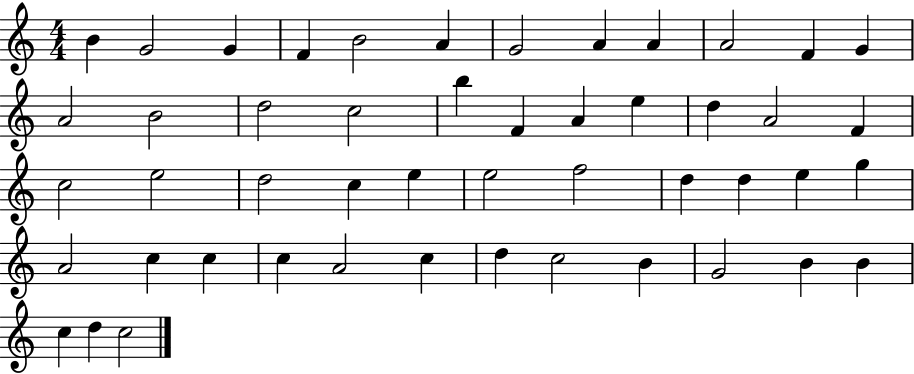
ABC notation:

X:1
T:
M:4/4
L:1/8
K:C
B2 G4 G2 | F2 B4 A2 | G4 A2 A2 | A4 F2 G2 |
A4 B4 | d4 c4 | b2 F2 A2 e2 | d2 A4 F2 |
c4 e4 | d4 c2 e2 | e4 f4 | d2 d2 e2 g2 |
A4 c2 c2 | c2 A4 c2 | d2 c4 B2 | G4 B2 B2 |
c2 d2 c4 |]